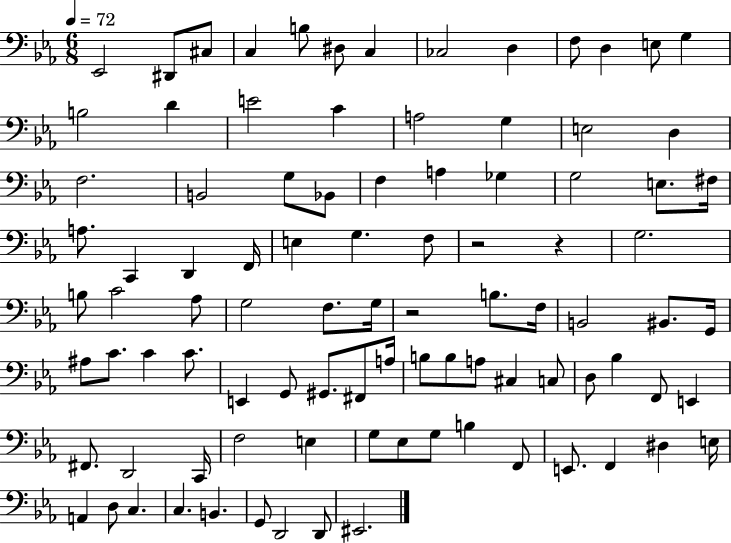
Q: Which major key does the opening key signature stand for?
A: Eb major